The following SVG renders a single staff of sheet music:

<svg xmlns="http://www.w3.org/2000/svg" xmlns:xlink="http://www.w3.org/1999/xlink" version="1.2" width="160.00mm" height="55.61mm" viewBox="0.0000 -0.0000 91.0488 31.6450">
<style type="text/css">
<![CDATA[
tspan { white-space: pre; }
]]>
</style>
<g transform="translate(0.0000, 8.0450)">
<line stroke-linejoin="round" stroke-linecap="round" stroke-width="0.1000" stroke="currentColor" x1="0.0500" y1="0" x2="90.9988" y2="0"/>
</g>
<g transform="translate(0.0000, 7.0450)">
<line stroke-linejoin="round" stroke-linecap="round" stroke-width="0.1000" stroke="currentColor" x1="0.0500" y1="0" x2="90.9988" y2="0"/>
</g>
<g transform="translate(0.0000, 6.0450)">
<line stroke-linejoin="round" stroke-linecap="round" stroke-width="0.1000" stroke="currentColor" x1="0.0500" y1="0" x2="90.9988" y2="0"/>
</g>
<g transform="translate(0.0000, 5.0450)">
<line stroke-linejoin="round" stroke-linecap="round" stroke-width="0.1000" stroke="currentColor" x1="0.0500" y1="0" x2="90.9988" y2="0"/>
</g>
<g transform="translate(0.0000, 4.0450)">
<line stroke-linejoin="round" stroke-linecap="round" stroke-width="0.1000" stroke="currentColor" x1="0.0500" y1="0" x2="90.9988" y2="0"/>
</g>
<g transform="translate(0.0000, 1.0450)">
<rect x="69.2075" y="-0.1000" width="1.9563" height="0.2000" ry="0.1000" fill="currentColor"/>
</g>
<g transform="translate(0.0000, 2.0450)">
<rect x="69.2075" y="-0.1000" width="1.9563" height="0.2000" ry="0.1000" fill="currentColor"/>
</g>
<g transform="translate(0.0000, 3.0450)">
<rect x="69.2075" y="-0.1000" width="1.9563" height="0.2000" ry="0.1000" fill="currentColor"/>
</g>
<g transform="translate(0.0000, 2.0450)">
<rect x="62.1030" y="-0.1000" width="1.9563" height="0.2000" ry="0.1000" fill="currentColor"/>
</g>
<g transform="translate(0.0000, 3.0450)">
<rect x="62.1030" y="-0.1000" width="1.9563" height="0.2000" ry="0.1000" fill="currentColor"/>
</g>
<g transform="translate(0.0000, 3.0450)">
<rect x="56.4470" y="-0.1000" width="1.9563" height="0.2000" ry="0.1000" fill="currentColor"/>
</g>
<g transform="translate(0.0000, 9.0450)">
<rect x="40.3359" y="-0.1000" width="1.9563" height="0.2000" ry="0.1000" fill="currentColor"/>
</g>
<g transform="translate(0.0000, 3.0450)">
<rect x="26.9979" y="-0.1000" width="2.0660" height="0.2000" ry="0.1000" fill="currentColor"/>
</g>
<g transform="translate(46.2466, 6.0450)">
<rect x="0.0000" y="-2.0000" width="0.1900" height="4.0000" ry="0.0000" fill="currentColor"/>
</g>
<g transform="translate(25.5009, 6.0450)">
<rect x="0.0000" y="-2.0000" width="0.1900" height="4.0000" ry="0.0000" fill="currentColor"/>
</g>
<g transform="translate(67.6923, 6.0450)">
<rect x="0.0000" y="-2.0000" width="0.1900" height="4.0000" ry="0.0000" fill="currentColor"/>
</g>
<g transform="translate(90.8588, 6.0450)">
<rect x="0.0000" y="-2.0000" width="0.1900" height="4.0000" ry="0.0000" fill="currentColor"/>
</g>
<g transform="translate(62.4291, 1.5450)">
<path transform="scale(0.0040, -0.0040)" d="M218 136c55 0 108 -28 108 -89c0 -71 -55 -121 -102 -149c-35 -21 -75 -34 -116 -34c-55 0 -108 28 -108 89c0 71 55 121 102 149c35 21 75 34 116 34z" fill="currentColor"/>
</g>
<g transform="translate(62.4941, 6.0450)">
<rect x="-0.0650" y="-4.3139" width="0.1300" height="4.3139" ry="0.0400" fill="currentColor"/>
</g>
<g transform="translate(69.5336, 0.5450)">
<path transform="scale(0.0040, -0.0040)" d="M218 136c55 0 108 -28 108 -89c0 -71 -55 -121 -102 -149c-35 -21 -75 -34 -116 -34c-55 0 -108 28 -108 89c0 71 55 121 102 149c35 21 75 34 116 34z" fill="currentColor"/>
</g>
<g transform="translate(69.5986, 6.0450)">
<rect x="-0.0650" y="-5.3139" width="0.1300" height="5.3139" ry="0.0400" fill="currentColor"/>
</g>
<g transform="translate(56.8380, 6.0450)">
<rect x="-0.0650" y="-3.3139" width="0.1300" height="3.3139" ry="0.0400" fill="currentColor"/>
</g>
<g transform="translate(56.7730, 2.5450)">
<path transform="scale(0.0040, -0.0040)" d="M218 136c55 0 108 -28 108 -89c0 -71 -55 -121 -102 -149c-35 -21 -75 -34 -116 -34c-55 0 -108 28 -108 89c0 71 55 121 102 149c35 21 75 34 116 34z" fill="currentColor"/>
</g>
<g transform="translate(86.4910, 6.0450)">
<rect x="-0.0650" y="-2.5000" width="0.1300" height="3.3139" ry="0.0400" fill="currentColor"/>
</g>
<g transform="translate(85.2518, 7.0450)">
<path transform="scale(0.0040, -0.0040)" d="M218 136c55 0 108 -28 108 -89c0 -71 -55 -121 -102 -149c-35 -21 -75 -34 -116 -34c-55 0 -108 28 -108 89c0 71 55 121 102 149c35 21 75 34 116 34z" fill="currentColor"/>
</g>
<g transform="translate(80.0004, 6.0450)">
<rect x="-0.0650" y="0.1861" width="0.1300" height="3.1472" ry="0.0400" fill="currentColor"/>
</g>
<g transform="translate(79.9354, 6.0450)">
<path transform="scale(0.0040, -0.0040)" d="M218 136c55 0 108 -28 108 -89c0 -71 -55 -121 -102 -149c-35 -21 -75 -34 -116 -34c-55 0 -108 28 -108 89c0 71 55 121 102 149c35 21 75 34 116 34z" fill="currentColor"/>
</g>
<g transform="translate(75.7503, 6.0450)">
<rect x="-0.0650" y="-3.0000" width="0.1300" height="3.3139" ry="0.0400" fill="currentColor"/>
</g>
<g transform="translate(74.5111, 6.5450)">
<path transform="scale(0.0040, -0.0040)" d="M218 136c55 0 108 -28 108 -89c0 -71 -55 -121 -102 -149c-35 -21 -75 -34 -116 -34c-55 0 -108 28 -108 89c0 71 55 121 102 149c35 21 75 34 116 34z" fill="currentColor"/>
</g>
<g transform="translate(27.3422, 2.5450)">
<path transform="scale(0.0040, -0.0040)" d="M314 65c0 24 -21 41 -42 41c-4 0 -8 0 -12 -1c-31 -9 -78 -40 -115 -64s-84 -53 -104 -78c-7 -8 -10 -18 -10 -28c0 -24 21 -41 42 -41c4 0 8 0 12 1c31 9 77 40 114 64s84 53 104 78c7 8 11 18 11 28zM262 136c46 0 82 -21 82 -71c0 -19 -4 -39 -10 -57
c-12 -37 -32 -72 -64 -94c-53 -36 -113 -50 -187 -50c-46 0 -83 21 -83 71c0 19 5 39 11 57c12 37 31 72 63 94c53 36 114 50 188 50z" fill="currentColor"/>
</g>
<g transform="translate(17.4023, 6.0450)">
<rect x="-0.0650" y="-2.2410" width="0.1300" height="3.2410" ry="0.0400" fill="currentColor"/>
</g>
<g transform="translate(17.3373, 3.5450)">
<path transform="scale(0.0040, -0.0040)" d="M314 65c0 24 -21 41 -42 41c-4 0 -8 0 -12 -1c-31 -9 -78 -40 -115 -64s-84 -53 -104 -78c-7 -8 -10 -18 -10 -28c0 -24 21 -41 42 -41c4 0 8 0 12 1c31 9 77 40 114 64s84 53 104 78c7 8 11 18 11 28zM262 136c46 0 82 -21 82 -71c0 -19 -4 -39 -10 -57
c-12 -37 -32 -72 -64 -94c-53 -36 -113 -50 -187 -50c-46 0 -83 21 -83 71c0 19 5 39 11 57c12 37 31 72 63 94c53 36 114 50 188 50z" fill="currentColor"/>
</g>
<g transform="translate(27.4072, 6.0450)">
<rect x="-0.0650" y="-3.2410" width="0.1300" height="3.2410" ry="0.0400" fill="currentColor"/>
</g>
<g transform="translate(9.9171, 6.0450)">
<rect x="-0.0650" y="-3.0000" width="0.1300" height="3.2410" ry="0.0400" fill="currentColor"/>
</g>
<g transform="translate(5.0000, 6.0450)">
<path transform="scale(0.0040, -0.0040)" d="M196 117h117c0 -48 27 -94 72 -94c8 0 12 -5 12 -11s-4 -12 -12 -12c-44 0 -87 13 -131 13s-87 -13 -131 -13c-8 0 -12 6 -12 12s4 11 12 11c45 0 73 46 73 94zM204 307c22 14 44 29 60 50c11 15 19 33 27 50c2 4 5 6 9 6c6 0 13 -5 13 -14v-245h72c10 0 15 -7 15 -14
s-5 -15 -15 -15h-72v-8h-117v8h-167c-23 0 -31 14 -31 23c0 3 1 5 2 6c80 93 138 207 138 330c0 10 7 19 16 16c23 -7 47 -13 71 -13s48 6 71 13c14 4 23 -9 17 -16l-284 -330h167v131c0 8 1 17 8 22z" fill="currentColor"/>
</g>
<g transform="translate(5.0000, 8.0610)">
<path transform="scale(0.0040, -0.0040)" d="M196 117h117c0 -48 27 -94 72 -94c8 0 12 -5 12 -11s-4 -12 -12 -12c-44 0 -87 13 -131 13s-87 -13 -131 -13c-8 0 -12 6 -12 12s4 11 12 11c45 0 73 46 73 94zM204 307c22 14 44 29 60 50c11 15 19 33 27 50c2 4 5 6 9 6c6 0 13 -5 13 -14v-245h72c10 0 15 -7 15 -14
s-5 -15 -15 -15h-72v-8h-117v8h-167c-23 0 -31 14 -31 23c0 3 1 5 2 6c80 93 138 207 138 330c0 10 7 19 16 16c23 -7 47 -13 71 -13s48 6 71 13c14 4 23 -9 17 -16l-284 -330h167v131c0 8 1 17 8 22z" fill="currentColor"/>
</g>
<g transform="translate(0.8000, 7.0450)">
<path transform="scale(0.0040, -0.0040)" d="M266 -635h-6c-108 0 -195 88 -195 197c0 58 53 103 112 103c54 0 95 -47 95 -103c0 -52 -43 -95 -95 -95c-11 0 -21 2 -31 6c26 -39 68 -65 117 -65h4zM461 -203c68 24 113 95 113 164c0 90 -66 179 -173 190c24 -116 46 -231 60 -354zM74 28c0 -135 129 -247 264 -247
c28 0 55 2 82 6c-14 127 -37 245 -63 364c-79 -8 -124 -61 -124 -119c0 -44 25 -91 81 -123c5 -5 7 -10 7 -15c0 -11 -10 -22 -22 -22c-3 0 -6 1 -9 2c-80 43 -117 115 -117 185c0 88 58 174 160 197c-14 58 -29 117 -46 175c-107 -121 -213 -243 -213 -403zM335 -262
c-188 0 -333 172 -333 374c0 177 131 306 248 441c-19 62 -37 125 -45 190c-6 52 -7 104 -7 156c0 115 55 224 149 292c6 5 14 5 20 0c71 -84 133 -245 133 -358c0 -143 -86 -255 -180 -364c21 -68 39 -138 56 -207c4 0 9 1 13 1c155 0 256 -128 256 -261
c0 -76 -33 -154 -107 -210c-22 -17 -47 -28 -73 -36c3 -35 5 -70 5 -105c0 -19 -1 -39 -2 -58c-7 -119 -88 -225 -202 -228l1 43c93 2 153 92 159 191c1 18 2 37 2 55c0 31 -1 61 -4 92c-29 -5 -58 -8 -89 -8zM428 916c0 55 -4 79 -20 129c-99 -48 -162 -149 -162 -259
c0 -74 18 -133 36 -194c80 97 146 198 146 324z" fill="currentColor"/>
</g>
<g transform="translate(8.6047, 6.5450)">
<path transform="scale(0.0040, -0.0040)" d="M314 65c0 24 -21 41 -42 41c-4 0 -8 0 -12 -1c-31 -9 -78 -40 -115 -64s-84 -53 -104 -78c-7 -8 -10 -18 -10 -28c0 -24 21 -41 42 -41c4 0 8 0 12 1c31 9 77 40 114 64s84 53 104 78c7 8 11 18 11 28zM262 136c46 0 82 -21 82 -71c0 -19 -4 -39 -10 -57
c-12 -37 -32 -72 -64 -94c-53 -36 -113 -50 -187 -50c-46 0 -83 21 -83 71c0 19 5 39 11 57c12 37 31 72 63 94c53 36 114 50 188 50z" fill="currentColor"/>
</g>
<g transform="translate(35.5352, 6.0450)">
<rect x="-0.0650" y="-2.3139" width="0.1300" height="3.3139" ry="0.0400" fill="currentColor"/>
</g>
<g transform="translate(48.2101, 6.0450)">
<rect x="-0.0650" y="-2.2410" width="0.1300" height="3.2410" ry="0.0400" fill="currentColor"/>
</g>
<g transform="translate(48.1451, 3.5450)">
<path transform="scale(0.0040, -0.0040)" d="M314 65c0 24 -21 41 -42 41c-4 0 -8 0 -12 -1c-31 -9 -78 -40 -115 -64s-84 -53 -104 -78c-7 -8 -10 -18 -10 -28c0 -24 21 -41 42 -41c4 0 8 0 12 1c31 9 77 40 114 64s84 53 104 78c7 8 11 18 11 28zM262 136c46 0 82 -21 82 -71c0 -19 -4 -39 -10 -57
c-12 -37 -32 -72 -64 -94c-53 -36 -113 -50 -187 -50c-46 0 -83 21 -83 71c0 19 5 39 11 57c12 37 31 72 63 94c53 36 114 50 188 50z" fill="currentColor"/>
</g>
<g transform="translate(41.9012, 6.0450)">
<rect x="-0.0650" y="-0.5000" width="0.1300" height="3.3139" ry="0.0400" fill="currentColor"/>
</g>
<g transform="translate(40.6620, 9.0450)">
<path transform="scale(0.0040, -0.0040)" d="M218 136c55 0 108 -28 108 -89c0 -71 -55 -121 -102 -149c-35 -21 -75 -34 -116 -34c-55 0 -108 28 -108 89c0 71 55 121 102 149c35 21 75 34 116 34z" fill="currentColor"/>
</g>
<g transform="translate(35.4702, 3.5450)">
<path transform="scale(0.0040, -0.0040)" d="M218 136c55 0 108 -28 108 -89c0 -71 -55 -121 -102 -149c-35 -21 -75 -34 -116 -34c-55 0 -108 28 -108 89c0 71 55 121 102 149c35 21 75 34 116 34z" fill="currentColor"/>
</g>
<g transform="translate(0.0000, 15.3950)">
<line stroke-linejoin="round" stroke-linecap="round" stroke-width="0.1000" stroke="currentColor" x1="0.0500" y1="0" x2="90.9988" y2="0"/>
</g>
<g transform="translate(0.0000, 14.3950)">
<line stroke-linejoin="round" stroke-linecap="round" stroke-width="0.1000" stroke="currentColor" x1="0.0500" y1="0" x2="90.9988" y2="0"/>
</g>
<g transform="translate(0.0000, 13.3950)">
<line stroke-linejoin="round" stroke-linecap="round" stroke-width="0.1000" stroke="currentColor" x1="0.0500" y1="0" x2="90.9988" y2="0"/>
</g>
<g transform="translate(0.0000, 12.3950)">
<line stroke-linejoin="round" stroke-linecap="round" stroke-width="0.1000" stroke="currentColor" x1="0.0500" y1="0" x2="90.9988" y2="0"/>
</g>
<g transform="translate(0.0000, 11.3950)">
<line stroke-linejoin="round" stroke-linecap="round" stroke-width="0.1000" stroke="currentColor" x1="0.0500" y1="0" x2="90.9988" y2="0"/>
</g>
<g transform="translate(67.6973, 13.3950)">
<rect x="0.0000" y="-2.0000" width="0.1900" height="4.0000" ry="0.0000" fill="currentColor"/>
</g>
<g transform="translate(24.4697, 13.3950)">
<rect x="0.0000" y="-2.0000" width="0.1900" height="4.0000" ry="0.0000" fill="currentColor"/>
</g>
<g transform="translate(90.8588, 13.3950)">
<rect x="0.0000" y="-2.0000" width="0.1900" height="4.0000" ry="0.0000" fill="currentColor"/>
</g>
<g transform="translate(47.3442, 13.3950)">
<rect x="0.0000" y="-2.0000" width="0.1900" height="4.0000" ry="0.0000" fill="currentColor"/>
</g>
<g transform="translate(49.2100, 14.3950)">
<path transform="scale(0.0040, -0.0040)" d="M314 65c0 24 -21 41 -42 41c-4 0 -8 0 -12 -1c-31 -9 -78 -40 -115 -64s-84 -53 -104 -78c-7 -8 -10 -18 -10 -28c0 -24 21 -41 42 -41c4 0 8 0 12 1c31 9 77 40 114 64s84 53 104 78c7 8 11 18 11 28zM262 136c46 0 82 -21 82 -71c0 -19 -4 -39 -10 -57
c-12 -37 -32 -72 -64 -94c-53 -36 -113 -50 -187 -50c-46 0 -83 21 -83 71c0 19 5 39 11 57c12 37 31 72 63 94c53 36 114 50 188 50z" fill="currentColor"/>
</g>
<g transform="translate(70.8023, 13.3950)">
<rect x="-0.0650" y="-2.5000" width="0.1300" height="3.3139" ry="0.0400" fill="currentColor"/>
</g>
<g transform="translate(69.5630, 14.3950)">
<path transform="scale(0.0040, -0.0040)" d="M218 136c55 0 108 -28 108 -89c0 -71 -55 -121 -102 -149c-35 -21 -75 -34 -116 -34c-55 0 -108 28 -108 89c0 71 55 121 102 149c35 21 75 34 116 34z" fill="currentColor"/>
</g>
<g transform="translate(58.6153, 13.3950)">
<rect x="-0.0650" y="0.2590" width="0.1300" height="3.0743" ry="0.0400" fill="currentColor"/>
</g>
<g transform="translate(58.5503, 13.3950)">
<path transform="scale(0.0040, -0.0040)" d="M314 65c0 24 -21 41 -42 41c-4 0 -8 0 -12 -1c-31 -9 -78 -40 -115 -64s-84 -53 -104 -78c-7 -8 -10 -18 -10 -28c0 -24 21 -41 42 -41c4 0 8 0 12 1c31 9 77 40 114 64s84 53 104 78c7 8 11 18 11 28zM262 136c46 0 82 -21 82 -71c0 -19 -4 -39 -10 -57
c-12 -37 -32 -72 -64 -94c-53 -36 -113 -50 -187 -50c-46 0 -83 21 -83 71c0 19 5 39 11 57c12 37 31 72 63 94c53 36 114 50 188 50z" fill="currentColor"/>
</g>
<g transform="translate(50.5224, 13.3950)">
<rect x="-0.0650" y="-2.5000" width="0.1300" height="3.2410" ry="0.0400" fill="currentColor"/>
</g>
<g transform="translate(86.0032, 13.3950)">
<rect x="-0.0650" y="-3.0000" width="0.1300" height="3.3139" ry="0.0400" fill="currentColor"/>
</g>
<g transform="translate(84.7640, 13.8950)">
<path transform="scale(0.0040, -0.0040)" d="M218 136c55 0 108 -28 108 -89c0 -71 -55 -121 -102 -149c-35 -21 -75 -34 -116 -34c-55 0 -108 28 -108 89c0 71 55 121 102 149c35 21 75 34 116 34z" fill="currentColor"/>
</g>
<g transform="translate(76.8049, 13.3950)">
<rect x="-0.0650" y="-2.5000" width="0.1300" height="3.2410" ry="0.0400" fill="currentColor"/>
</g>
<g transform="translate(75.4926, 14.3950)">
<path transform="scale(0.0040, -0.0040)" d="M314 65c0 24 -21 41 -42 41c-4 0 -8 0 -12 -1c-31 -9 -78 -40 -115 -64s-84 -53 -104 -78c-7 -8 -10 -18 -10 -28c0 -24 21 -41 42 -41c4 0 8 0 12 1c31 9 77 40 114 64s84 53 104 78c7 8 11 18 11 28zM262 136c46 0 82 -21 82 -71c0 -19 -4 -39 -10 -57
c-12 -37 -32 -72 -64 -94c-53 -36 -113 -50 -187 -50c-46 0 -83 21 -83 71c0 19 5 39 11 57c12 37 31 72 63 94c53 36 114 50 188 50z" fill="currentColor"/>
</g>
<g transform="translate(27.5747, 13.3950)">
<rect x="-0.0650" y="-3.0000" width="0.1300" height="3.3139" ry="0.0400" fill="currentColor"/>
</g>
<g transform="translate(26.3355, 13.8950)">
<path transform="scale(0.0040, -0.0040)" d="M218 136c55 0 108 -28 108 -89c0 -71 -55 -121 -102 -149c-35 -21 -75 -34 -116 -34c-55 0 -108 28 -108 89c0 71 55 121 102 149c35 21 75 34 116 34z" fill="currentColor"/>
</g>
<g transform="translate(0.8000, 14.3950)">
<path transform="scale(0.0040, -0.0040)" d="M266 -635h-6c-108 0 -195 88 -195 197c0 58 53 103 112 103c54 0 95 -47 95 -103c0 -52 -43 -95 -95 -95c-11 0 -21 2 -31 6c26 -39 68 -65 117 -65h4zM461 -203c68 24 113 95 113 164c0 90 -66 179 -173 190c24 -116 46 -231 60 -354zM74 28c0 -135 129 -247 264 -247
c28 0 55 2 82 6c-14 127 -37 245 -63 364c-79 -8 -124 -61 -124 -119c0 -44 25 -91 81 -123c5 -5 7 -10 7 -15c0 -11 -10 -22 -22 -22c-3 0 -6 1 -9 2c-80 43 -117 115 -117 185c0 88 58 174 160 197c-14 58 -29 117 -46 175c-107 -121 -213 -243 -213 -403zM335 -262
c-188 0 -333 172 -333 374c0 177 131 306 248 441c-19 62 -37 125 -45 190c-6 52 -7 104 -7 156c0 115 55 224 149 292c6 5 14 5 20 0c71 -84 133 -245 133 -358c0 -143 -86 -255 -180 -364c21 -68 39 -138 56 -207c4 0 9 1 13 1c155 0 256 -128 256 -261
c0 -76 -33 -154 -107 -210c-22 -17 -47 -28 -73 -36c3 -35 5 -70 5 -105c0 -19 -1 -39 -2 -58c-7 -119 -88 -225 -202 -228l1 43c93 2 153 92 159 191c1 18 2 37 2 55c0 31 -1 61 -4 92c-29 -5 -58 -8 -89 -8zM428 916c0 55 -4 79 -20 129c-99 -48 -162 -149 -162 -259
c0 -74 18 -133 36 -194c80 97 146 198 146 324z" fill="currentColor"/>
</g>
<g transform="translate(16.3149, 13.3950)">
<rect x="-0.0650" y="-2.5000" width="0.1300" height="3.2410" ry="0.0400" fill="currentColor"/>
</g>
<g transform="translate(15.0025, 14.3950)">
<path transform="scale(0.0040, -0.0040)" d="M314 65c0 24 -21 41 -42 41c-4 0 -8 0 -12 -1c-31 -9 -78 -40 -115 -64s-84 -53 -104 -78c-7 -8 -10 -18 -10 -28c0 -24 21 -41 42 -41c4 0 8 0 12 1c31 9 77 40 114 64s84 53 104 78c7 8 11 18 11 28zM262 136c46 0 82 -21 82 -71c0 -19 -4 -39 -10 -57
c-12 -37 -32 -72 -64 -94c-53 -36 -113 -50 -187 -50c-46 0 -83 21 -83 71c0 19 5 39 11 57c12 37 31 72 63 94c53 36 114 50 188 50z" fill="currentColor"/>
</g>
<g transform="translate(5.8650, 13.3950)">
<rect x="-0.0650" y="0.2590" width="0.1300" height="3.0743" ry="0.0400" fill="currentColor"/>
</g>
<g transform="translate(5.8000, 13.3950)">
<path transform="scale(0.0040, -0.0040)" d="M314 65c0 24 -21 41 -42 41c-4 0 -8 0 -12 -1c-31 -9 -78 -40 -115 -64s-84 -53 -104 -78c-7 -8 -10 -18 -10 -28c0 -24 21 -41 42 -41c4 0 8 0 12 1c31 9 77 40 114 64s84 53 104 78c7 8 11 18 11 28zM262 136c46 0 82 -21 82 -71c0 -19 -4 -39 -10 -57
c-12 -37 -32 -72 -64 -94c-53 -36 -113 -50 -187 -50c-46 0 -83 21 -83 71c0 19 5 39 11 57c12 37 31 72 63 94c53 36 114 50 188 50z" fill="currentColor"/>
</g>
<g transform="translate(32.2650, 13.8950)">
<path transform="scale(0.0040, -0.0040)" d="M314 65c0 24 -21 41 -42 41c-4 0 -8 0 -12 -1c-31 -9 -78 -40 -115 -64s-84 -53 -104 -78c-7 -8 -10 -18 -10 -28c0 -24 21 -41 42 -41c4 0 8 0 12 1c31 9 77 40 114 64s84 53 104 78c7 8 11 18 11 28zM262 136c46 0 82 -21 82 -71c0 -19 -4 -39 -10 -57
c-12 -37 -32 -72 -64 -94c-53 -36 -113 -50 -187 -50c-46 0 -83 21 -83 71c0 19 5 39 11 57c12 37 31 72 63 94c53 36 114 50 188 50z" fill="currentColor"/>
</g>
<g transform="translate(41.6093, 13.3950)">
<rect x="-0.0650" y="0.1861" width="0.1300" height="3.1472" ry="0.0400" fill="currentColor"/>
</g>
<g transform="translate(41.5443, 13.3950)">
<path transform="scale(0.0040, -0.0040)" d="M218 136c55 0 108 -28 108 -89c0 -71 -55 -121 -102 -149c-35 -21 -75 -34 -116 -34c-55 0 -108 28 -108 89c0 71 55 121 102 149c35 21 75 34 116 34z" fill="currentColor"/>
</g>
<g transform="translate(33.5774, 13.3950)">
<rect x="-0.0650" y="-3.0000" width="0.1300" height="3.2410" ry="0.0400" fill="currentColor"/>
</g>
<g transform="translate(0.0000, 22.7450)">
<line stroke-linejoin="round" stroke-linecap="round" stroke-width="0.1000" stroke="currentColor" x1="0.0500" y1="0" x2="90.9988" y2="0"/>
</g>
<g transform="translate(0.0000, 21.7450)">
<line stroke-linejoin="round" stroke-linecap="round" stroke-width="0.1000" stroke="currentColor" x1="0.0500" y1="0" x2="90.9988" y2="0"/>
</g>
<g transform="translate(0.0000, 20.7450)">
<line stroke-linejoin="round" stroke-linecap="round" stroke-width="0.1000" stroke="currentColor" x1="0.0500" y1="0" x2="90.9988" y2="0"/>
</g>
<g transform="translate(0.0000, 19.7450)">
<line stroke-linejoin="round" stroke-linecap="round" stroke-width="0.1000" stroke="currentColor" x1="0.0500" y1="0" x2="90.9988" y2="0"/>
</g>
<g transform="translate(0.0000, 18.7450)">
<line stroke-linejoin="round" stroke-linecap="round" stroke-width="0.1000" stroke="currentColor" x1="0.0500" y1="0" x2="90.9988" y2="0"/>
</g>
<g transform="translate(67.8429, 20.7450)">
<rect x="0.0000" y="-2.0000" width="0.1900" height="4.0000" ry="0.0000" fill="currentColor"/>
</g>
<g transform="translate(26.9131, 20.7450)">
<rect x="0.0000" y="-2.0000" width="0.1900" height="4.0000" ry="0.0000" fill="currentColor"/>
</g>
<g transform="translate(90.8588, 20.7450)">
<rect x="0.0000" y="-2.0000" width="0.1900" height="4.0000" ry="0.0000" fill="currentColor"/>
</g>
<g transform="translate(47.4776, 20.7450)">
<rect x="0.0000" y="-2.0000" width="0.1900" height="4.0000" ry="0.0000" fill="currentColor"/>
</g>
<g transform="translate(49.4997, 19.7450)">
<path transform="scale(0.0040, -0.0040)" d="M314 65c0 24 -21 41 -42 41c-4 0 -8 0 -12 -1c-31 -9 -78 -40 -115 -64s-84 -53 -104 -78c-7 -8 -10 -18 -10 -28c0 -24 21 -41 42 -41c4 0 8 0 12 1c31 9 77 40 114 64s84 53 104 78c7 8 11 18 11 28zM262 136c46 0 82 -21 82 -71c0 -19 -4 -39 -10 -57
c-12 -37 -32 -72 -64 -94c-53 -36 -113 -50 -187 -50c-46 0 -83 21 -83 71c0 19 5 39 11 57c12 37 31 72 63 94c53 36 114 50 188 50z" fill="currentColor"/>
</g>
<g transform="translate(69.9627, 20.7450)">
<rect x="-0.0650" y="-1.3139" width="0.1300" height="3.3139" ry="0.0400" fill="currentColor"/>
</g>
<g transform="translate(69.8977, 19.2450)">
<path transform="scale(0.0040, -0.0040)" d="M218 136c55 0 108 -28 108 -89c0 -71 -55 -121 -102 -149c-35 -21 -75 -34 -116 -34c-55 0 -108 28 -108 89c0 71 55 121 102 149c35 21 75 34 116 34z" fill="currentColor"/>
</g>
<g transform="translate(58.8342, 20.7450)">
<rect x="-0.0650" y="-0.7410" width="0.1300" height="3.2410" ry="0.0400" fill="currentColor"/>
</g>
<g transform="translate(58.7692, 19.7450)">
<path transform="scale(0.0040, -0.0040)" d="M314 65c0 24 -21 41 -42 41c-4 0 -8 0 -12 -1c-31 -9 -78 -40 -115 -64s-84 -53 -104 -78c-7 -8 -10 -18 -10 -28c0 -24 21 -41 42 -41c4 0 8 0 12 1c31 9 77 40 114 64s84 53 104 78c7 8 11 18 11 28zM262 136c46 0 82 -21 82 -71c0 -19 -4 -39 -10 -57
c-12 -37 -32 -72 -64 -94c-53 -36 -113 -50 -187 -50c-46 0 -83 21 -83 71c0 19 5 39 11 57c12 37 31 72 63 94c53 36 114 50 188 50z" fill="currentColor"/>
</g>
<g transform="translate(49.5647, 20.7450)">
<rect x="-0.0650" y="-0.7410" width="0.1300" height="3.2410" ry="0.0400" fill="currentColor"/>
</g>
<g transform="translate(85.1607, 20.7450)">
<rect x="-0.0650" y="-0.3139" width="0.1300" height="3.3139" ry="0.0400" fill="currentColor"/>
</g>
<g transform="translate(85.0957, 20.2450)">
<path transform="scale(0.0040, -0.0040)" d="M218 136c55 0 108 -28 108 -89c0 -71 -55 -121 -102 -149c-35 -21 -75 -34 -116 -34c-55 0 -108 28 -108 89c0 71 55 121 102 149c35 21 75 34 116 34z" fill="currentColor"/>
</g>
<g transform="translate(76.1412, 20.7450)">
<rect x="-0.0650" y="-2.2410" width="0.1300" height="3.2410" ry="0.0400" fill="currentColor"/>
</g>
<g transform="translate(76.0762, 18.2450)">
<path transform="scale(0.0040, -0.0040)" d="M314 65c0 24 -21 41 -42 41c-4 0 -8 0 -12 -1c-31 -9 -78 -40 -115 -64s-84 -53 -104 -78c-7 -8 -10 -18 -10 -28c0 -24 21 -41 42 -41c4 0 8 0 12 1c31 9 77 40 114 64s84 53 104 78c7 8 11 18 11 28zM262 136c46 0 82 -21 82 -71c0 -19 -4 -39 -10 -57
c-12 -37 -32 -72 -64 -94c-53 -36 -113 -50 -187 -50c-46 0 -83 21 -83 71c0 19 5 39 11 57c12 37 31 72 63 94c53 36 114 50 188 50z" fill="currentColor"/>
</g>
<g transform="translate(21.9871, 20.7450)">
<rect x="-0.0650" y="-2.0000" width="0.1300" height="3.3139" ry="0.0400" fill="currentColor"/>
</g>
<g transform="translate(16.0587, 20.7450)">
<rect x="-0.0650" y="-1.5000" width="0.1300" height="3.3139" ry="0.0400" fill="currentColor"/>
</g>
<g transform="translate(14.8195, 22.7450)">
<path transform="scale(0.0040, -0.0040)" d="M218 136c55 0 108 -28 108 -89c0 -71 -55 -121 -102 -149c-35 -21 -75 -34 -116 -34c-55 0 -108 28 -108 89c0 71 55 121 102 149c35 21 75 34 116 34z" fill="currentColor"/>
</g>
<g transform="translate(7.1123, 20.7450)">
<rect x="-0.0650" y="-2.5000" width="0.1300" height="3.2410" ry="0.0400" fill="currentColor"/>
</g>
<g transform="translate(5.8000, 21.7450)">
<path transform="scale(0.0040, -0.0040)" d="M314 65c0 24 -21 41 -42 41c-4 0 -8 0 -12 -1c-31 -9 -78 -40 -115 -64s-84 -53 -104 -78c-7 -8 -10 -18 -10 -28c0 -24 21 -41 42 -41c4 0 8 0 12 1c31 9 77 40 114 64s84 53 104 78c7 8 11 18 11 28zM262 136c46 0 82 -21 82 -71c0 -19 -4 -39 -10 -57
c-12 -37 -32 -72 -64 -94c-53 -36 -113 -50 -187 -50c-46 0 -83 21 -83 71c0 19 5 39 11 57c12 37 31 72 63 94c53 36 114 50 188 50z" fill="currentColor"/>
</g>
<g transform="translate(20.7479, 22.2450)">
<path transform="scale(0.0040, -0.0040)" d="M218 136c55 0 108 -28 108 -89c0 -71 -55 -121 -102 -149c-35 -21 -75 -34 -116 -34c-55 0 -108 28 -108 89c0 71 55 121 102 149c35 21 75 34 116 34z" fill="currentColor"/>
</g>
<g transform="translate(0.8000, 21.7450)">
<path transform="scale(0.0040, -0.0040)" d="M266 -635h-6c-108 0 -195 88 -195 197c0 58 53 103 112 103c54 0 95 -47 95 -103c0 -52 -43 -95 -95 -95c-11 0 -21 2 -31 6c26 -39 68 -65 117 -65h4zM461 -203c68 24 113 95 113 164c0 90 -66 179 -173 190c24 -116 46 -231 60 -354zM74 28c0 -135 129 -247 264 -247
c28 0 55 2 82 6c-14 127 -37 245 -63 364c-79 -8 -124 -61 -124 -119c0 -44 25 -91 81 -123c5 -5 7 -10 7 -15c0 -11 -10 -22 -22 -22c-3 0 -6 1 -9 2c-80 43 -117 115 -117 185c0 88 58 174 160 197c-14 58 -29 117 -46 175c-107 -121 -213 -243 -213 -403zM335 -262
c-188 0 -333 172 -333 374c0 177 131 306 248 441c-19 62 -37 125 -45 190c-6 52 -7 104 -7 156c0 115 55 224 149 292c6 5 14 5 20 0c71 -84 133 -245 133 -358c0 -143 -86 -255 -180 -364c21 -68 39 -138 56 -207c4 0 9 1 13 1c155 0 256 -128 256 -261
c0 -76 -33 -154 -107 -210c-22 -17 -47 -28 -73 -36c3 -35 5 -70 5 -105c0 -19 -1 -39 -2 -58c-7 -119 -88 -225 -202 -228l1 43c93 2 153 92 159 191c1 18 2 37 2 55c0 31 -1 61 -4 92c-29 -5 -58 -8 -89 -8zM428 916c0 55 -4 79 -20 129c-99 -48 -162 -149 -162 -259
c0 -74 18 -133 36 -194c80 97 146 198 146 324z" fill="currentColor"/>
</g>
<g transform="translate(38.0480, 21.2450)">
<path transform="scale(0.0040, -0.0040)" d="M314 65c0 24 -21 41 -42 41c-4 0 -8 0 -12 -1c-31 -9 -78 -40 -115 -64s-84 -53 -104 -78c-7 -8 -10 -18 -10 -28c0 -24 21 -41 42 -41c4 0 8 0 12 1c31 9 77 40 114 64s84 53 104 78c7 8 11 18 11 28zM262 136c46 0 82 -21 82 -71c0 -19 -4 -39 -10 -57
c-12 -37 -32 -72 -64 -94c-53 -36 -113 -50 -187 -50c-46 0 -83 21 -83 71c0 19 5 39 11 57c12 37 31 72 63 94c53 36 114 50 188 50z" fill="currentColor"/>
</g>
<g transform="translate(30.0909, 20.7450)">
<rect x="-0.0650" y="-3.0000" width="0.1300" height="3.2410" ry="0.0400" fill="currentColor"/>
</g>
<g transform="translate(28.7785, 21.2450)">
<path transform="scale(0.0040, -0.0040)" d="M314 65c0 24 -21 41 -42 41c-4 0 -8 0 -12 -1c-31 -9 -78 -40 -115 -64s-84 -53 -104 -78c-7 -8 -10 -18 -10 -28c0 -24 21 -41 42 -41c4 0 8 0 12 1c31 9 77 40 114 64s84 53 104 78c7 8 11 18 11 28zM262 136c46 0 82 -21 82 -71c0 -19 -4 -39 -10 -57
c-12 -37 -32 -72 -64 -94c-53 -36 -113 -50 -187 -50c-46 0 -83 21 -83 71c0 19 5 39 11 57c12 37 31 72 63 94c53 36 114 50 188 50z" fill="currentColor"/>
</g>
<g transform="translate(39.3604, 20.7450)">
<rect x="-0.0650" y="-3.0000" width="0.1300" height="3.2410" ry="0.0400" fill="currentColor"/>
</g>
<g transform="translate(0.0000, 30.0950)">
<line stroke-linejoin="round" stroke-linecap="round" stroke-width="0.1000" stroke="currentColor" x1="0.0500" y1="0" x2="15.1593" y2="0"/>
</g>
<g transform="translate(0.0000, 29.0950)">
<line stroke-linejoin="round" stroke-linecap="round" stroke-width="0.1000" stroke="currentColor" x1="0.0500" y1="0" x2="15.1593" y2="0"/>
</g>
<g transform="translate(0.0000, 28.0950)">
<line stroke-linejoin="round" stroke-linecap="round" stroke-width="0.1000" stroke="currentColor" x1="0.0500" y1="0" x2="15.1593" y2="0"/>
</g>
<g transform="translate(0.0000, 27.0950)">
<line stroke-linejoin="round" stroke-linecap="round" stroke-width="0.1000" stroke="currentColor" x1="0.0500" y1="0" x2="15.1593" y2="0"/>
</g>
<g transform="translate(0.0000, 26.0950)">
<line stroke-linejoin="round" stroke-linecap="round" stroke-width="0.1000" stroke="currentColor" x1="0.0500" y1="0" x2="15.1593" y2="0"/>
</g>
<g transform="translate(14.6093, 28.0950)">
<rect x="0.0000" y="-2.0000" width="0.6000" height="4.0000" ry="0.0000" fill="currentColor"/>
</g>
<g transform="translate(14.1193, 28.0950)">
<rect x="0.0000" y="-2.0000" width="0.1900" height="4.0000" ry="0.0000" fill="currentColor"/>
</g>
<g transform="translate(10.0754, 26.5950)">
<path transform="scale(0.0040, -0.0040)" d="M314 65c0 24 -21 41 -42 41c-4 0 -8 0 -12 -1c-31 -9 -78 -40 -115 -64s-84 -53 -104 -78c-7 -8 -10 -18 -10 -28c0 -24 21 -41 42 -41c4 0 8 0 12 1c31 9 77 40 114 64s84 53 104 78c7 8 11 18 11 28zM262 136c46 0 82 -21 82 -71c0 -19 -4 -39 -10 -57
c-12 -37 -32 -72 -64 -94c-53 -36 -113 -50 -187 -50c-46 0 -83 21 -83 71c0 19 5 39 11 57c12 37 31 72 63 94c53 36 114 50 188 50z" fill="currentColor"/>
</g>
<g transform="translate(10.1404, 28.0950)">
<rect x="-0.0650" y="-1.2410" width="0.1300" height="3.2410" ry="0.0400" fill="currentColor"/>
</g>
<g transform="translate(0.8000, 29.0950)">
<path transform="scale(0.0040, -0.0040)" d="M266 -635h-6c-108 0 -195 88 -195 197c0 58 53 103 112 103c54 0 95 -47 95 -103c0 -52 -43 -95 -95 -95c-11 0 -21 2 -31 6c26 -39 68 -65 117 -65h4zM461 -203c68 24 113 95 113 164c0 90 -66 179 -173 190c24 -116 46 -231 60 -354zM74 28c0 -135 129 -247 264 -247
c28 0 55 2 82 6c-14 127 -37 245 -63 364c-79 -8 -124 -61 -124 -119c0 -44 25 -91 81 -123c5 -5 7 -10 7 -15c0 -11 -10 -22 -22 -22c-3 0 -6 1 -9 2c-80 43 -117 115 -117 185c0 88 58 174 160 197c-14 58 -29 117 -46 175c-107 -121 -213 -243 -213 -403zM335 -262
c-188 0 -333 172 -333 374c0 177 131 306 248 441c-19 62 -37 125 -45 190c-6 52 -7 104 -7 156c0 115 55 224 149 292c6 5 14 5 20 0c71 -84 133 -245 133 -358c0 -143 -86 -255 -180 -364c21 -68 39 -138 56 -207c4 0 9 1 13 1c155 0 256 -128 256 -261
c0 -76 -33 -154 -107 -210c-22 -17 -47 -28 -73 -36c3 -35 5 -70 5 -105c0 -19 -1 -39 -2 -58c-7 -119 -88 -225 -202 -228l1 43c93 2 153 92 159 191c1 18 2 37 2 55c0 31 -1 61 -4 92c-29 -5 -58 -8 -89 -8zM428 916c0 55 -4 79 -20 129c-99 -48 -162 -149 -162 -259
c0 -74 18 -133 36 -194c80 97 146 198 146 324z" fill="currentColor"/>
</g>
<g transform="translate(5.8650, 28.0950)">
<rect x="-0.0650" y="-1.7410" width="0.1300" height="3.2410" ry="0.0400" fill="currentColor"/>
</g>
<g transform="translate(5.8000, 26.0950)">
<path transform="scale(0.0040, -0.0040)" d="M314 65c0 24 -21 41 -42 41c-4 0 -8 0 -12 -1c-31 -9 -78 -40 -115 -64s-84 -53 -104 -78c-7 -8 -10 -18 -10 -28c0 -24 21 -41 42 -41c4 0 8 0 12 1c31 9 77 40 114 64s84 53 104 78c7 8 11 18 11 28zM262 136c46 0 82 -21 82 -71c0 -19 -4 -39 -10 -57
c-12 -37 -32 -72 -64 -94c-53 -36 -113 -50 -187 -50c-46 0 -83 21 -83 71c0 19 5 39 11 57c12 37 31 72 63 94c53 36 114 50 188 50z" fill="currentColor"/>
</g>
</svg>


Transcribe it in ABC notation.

X:1
T:
M:4/4
L:1/8
K:C
A4 g4 | b4 g2 C2 | g4 b2 d'2 | f'2 A2 B2 G2 |
B4 G4 | A2 A4 B2 | G4 B4 | G2 G4 A2 |
G4 E2 F2 | A4 A4 | d4 d4 | e2 g4 c2 |
f4 e4 |]